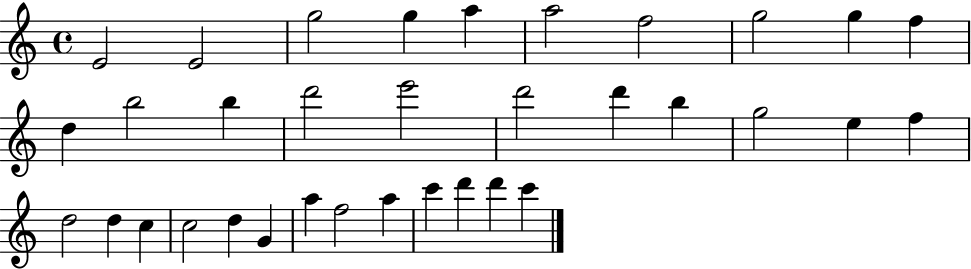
{
  \clef treble
  \time 4/4
  \defaultTimeSignature
  \key c \major
  e'2 e'2 | g''2 g''4 a''4 | a''2 f''2 | g''2 g''4 f''4 | \break d''4 b''2 b''4 | d'''2 e'''2 | d'''2 d'''4 b''4 | g''2 e''4 f''4 | \break d''2 d''4 c''4 | c''2 d''4 g'4 | a''4 f''2 a''4 | c'''4 d'''4 d'''4 c'''4 | \break \bar "|."
}